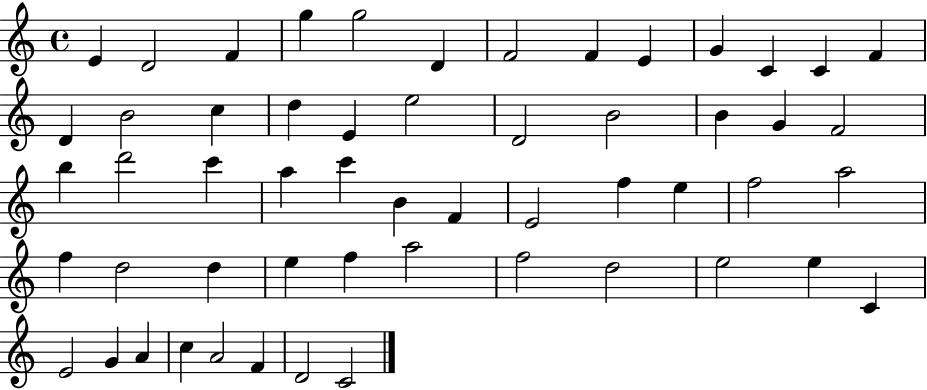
{
  \clef treble
  \time 4/4
  \defaultTimeSignature
  \key c \major
  e'4 d'2 f'4 | g''4 g''2 d'4 | f'2 f'4 e'4 | g'4 c'4 c'4 f'4 | \break d'4 b'2 c''4 | d''4 e'4 e''2 | d'2 b'2 | b'4 g'4 f'2 | \break b''4 d'''2 c'''4 | a''4 c'''4 b'4 f'4 | e'2 f''4 e''4 | f''2 a''2 | \break f''4 d''2 d''4 | e''4 f''4 a''2 | f''2 d''2 | e''2 e''4 c'4 | \break e'2 g'4 a'4 | c''4 a'2 f'4 | d'2 c'2 | \bar "|."
}